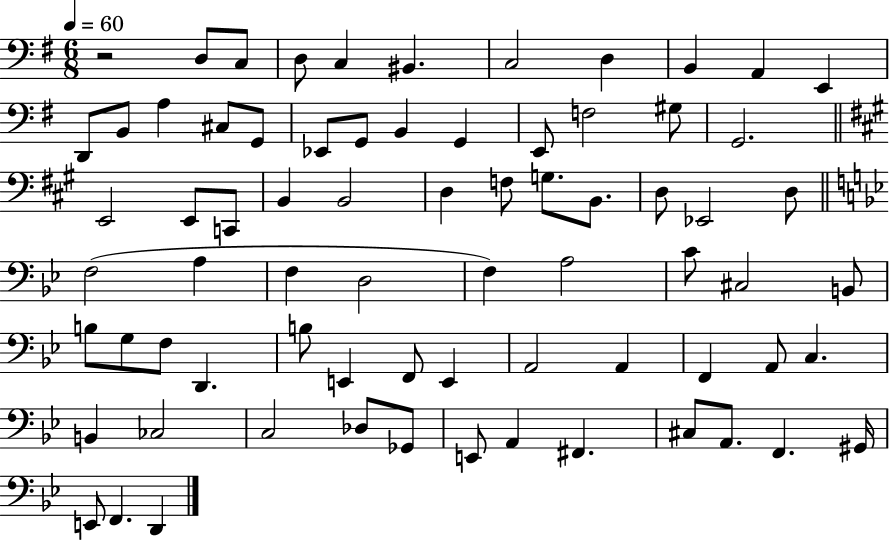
{
  \clef bass
  \numericTimeSignature
  \time 6/8
  \key g \major
  \tempo 4 = 60
  r2 d8 c8 | d8 c4 bis,4. | c2 d4 | b,4 a,4 e,4 | \break d,8 b,8 a4 cis8 g,8 | ees,8 g,8 b,4 g,4 | e,8 f2 gis8 | g,2. | \break \bar "||" \break \key a \major e,2 e,8 c,8 | b,4 b,2 | d4 f8 g8. b,8. | d8 ees,2 d8 | \break \bar "||" \break \key bes \major f2( a4 | f4 d2 | f4) a2 | c'8 cis2 b,8 | \break b8 g8 f8 d,4. | b8 e,4 f,8 e,4 | a,2 a,4 | f,4 a,8 c4. | \break b,4 ces2 | c2 des8 ges,8 | e,8 a,4 fis,4. | cis8 a,8. f,4. gis,16 | \break e,8 f,4. d,4 | \bar "|."
}